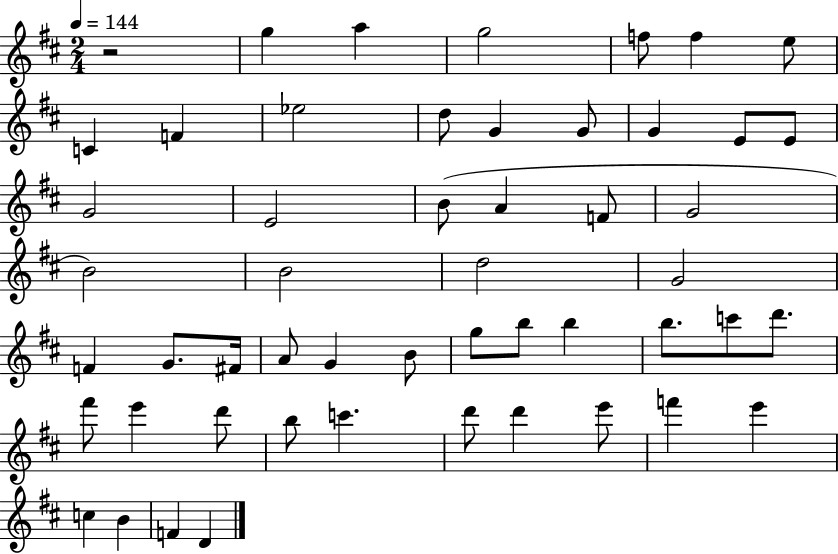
R/h G5/q A5/q G5/h F5/e F5/q E5/e C4/q F4/q Eb5/h D5/e G4/q G4/e G4/q E4/e E4/e G4/h E4/h B4/e A4/q F4/e G4/h B4/h B4/h D5/h G4/h F4/q G4/e. F#4/s A4/e G4/q B4/e G5/e B5/e B5/q B5/e. C6/e D6/e. F#6/e E6/q D6/e B5/e C6/q. D6/e D6/q E6/e F6/q E6/q C5/q B4/q F4/q D4/q